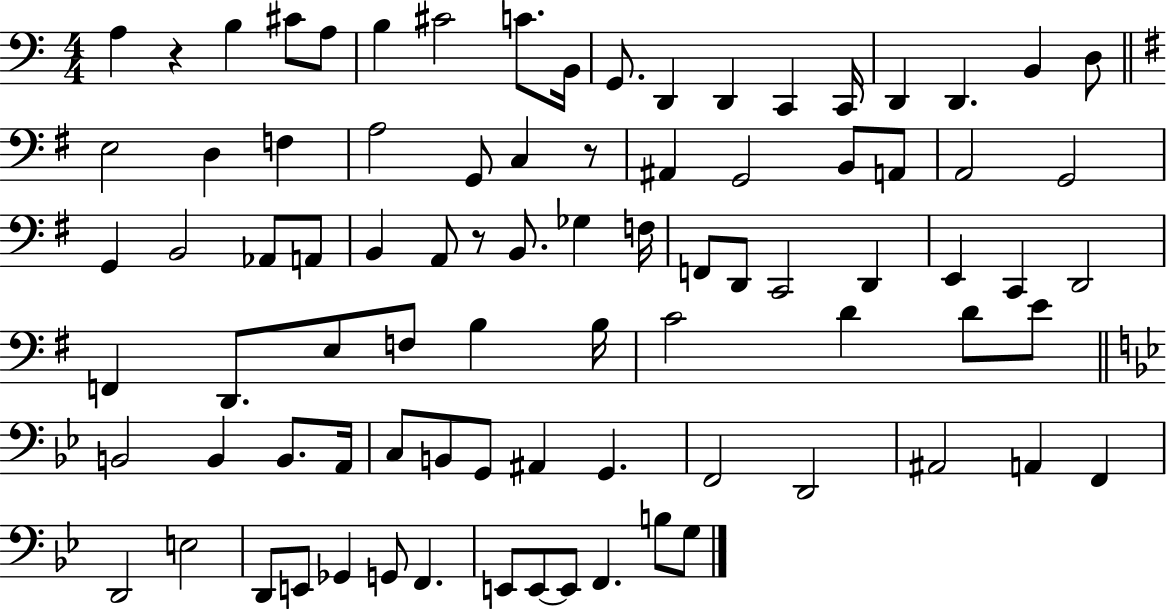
X:1
T:
M:4/4
L:1/8
K:C clef=bass
A,2 z2 B,2 ^C A, | B,2 ^C4 =C3/2 B,,/2 | G,,3/2 D,,2 D,,2 C,,2 C,,/2 | D,,2 D,,3 B,,2 D, ||
K:G clef=bass
E,4 D,2 =F,2 | A,4 G,, C,2 z | ^A,,2 G,,4 B,, =A,, | A,,4 G,,4 |
G,,2 B,,4 _A,, =A,, | B,,2 A,, z B,,3/2 _G,2 =F,/2 | =F,, D,, C,,4 D,,2 | E,,2 C,,2 D,,4 |
=F,,2 D,,3/2 E, =F, B,2 B,/2 | C4 D2 D E ||
K:Gm clef=bass
=B,,4 =B,,2 =B,,3/2 A,,/2 | C, =B,, G,, ^A,,2 G,,3 | F,,4 D,,4 | ^A,,4 =A,,2 F,,2 |
D,,4 =E,4 | D,, =E,, _G,,2 =G,, F,,3 | =E,, =E,,- =E,, F,,3 =B, G, |]